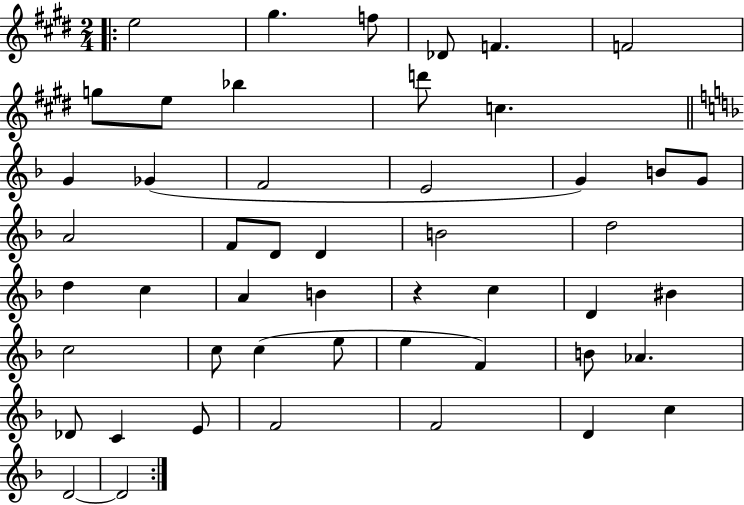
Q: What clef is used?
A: treble